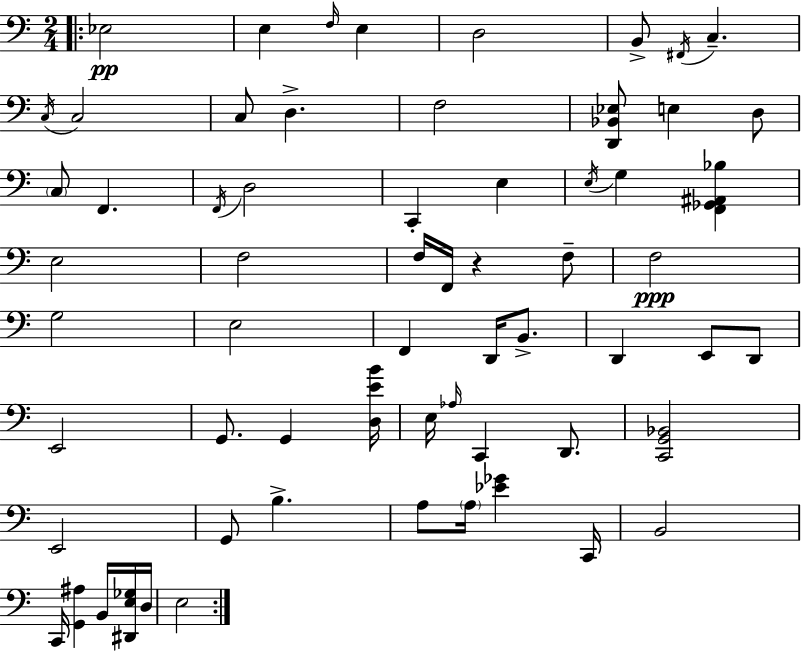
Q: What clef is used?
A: bass